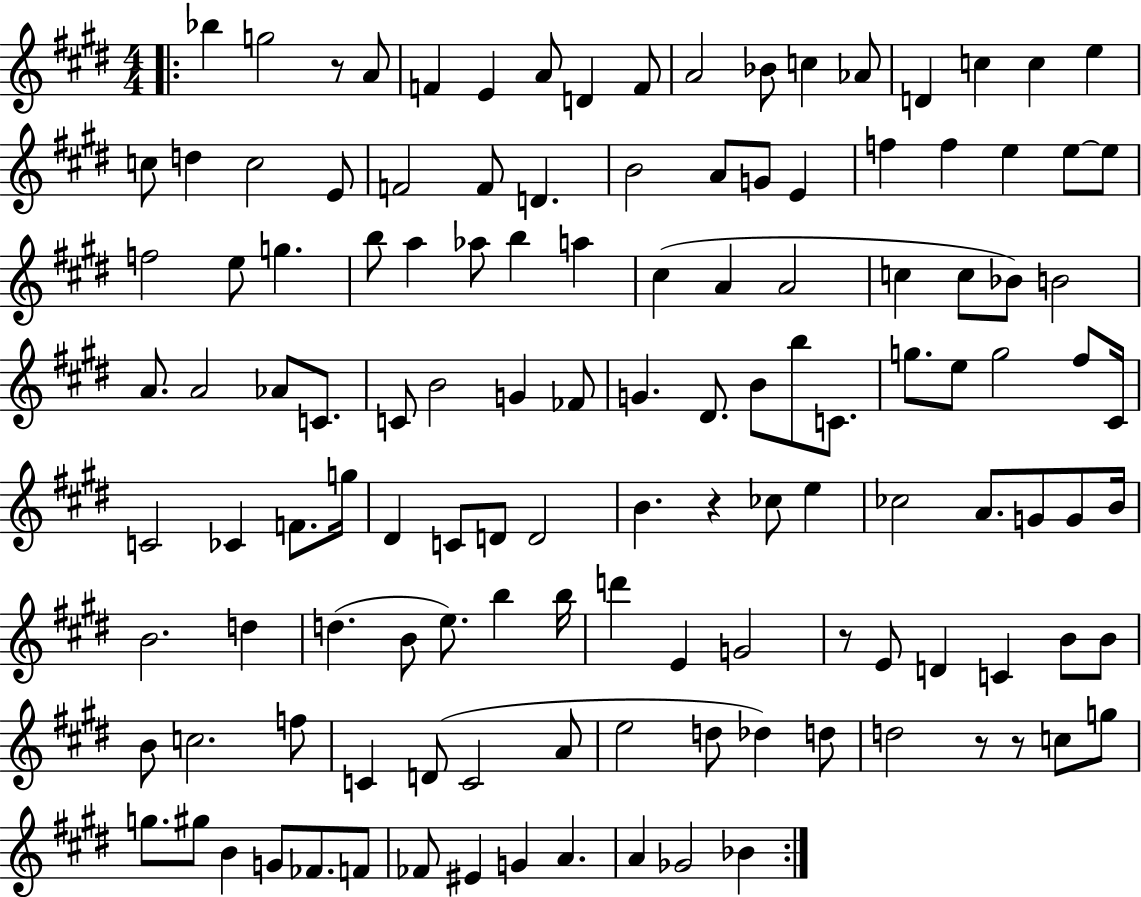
X:1
T:
M:4/4
L:1/8
K:E
|: _b2 =g4 z A | =F2 E2 A =D2 =F | A4 _B =c2 _A | =D2 =c2 =c2 e2 |
=c =d2 =c4 E | =F4 =F =D3 | B4 A =G E2 | =f2 =f2 e2 e- e |
=f4 e =g3 | b a2 _a b2 =a2 | (c2 A2 A4 | =c2 =c _B) =B4 |
A3/2 A4 _A =C3/2 | =C B4 =G2 _F | =G3 D3/2 B b =C3/2 | =g3/2 e =g4 f C/2 |
=C4 _C2 =F3/2 =g/2 | D2 =C =D =D4 | B3 z2 _c e2 | _c4 A3/2 =G =G B/2 |
B6 =d2 | (=d3 B e3/2) b2 b/2 | =d'2 E2 =G4 | z E =D2 =C2 B B |
B =c6 =f | =C2 (=D =C4 A | e4 =d _d2) =d | =d4 z z =c =g |
=g3/2 ^g B2 =G _F3/2 =F | _F ^E2 =G2 A3 | A2 _G4 _B2 :|